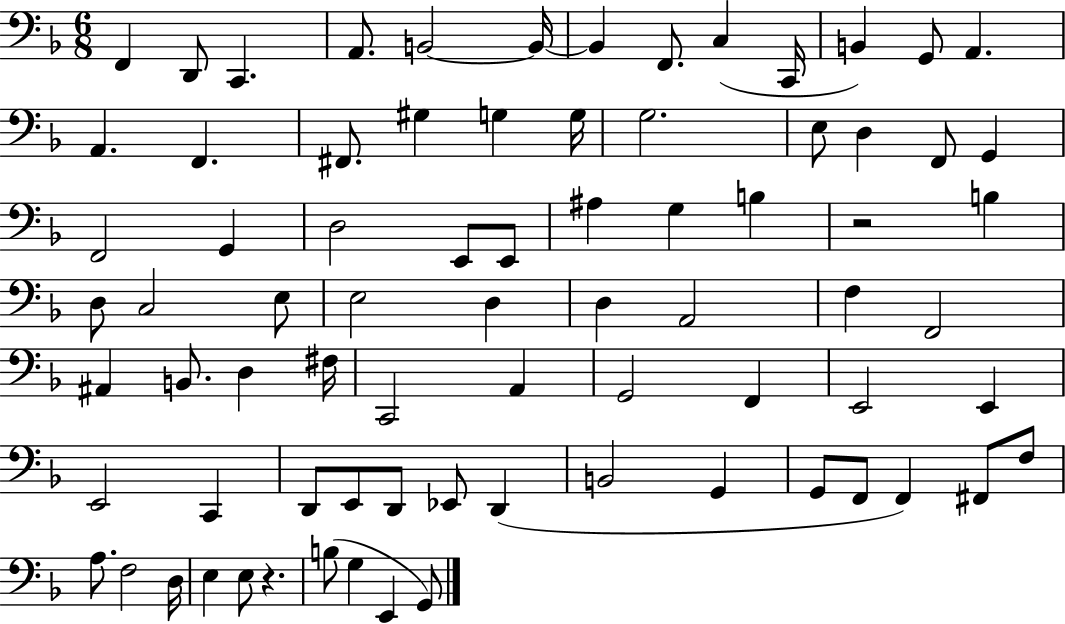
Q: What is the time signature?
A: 6/8